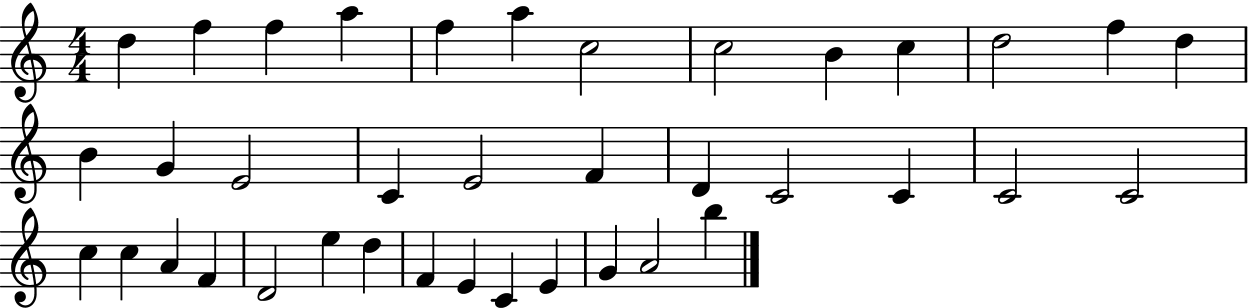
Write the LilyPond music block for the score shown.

{
  \clef treble
  \numericTimeSignature
  \time 4/4
  \key c \major
  d''4 f''4 f''4 a''4 | f''4 a''4 c''2 | c''2 b'4 c''4 | d''2 f''4 d''4 | \break b'4 g'4 e'2 | c'4 e'2 f'4 | d'4 c'2 c'4 | c'2 c'2 | \break c''4 c''4 a'4 f'4 | d'2 e''4 d''4 | f'4 e'4 c'4 e'4 | g'4 a'2 b''4 | \break \bar "|."
}